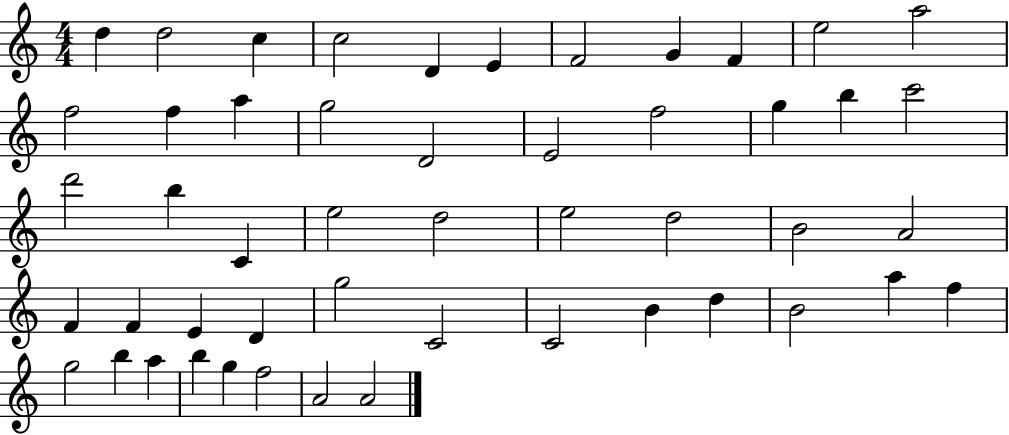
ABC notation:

X:1
T:
M:4/4
L:1/8
K:C
d2 d4 c2 | c4 D2 E2 | F4 G2 F2 | e4 a4 |
f4 f2 a2 | g4 D4 | E4 f4 | g2 b2 c'4 |
d'4 b2 C2 | e4 d4 | e4 d4 | B4 A4 |
F2 F2 E2 D2 | g4 C4 | C4 B2 d2 | B4 a2 f2 |
g4 b2 a2 | b2 g2 f4 | A4 A4 |]